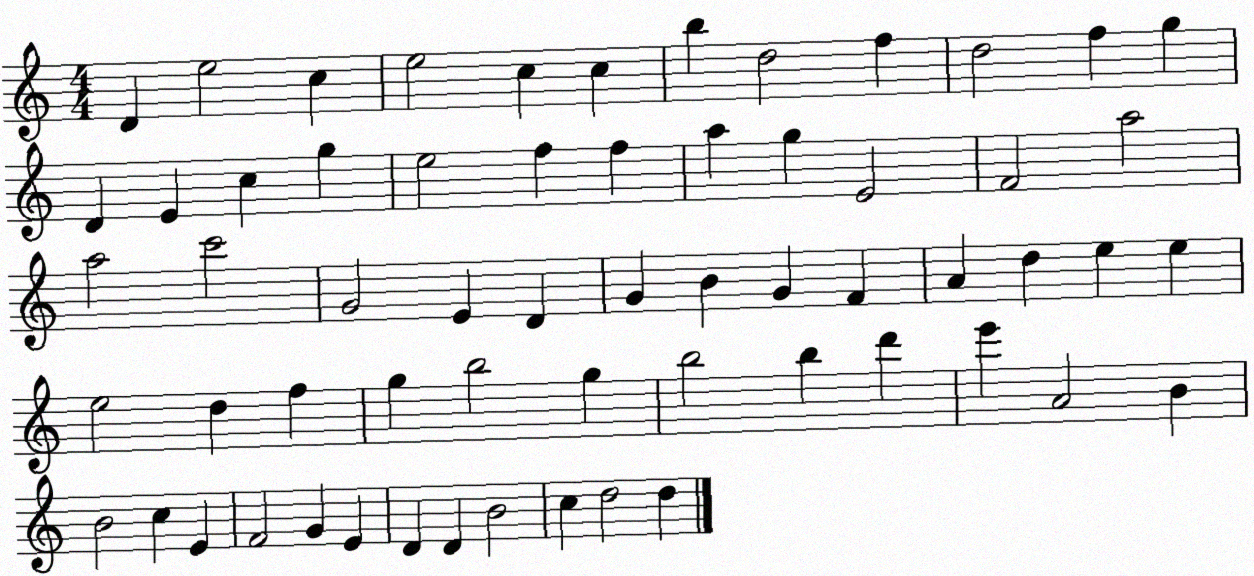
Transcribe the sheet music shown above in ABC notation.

X:1
T:
M:4/4
L:1/8
K:C
D2 e4 c2 | e4 c2 c2 | b2 d4 f2 | d4 f2 g2 |
D2 E2 c2 g2 | e4 f2 f2 | a2 g2 E4 | F4 a4 |
a4 c'4 | G4 E2 D2 | G2 B2 G2 F2 | A2 d2 e2 e2 |
e4 d2 f2 | g2 b4 g2 | b4 b2 d'2 | e'2 A4 B2 |
B4 c2 E2 | F4 G2 E2 | D2 D2 B4 | c2 d4 d2 |]